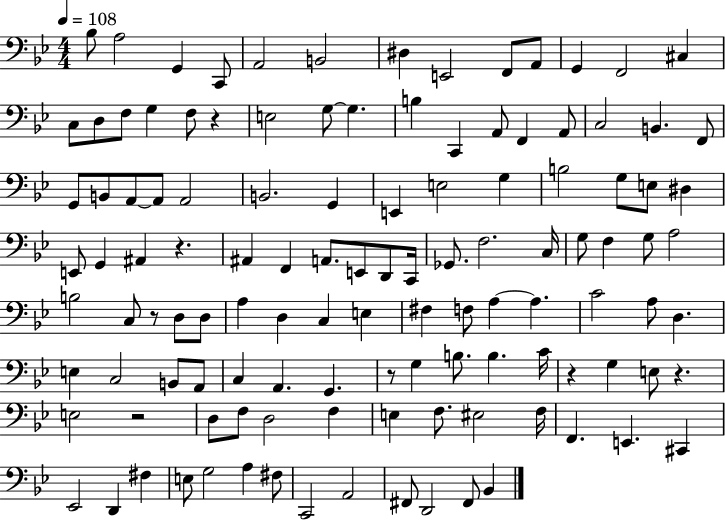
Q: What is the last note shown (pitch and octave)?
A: Bb2